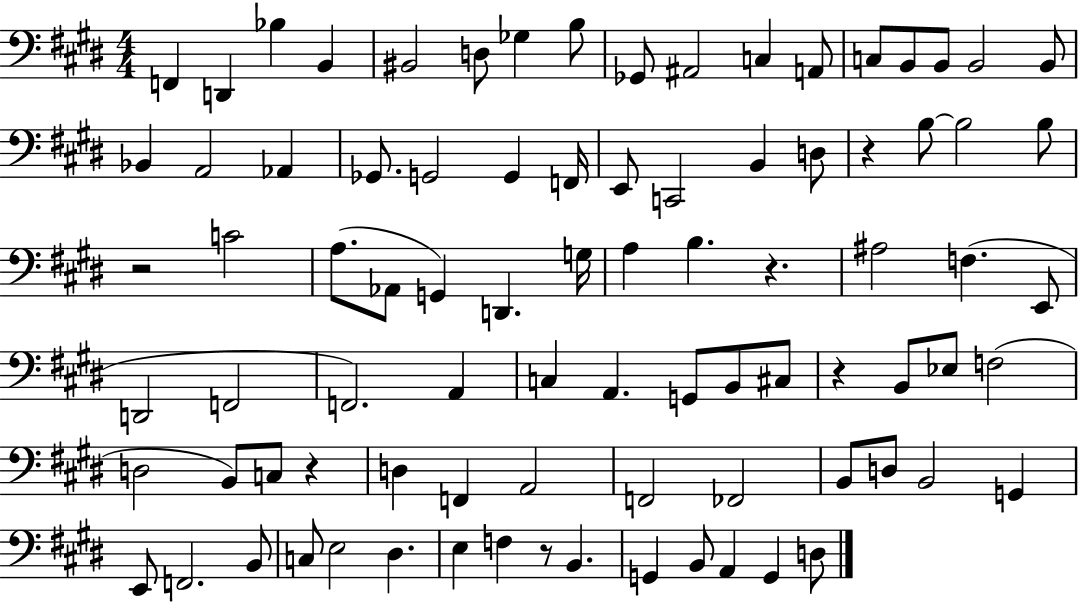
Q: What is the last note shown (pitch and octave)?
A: D3